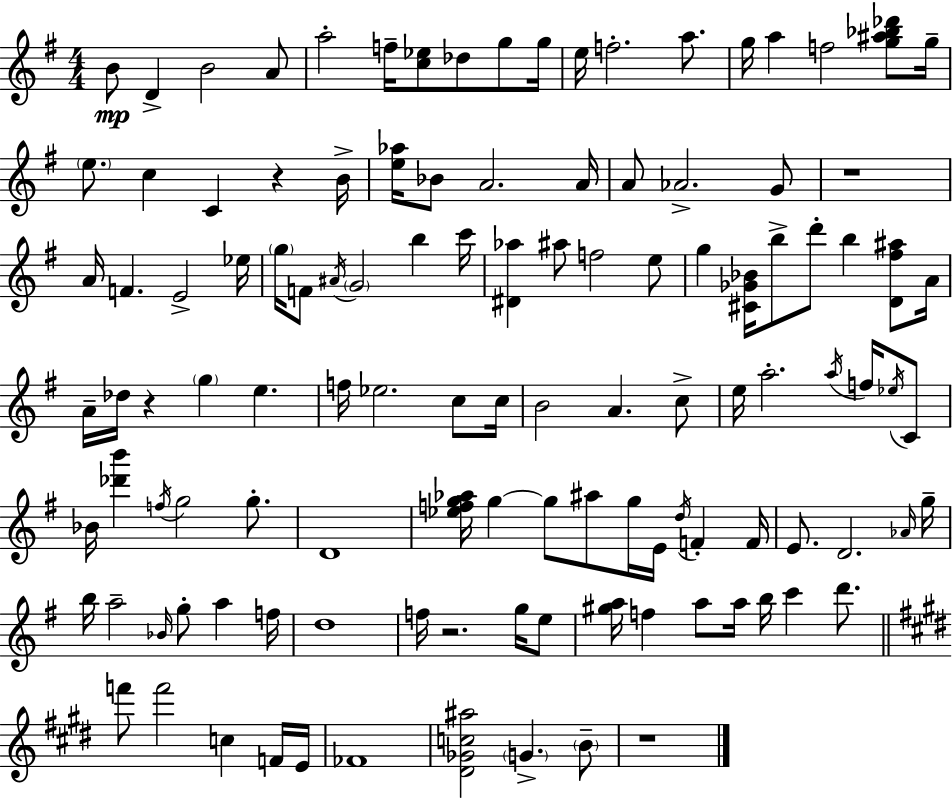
X:1
T:
M:4/4
L:1/8
K:Em
!mp!B !accent!D2 B4 A | .a4 !tenuto!=f/2 [c_e] _d g g/2 | e/2 .=f6 a3/2 | g/2 a2 =f4 [g^a_b_d'] !tenuto!g/2 |
e3/2 c2 C2 z2 !accent!B/2 | [e_a]/2 _B =A6 =A/2 | A !accent!_A6 G | z8 |
A/2 =F3 !accent!E4 _e/2 | g/2 =F {/^A/2} G4 b2 c'/2 | [^D_a]2 ^a =f4 e | g2 [^C_G_B]/2 !accent!=b .d' =b2 [Df^a] =A/2 |
!tenuto!A/2 _d/2 z2 g2 e3 | =f/2 _e6 c c/2 | B4 A3 !accent!c | e/2 .a6 {/a/2} =f/2 {/_e/2} C |
_B/2 [_d'=b']2 {/=f/2} g4 .g3/2 | D8 | [_e=fg_a]/2 g2- g ^a g/2 =E/2 {/d/2} .=F2 =F/2 | E3/2 D6 {_A/2} !tenuto!g/2 |
b/2 !tenuto!a4 {_B/2} .g a2 =f/2 | d8 | =f/2 z6 g/2 e | [^ga]/2 =f2 a a/2 b/2 c'2 d'3/2 ||
K:E
=f' =f'4 =c2 =F/2 E/2 | _F8 | [D_G=c^a]4 !accent!=G3 !tenuto!B | z8 |]